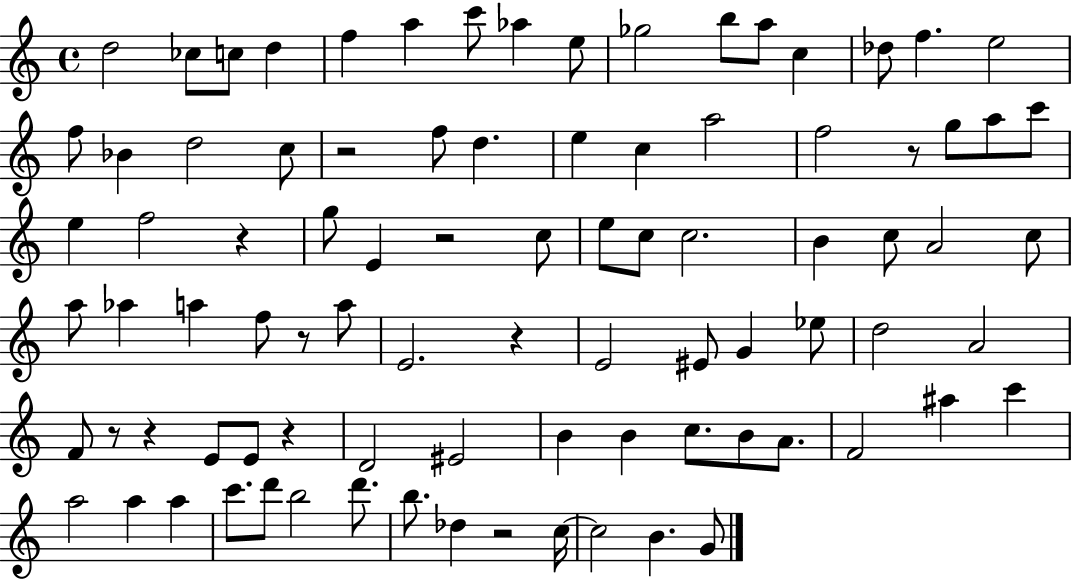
D5/h Cb5/e C5/e D5/q F5/q A5/q C6/e Ab5/q E5/e Gb5/h B5/e A5/e C5/q Db5/e F5/q. E5/h F5/e Bb4/q D5/h C5/e R/h F5/e D5/q. E5/q C5/q A5/h F5/h R/e G5/e A5/e C6/e E5/q F5/h R/q G5/e E4/q R/h C5/e E5/e C5/e C5/h. B4/q C5/e A4/h C5/e A5/e Ab5/q A5/q F5/e R/e A5/e E4/h. R/q E4/h E#4/e G4/q Eb5/e D5/h A4/h F4/e R/e R/q E4/e E4/e R/q D4/h E#4/h B4/q B4/q C5/e. B4/e A4/e. F4/h A#5/q C6/q A5/h A5/q A5/q C6/e. D6/e B5/h D6/e. B5/e. Db5/q R/h C5/s C5/h B4/q. G4/e